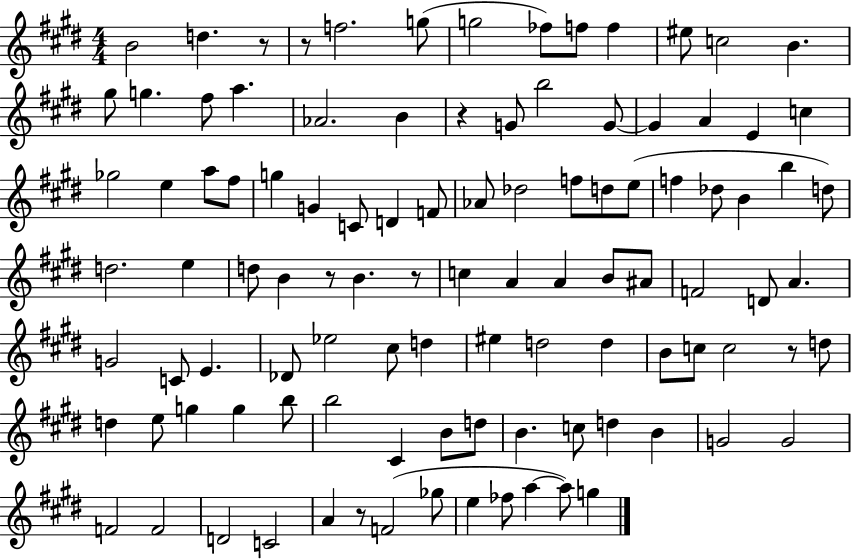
B4/h D5/q. R/e R/e F5/h. G5/e G5/h Fb5/e F5/e F5/q E#5/e C5/h B4/q. G#5/e G5/q. F#5/e A5/q. Ab4/h. B4/q R/q G4/e B5/h G4/e G4/q A4/q E4/q C5/q Gb5/h E5/q A5/e F#5/e G5/q G4/q C4/e D4/q F4/e Ab4/e Db5/h F5/e D5/e E5/e F5/q Db5/e B4/q B5/q D5/e D5/h. E5/q D5/e B4/q R/e B4/q. R/e C5/q A4/q A4/q B4/e A#4/e F4/h D4/e A4/q. G4/h C4/e E4/q. Db4/e Eb5/h C#5/e D5/q E#5/q D5/h D5/q B4/e C5/e C5/h R/e D5/e D5/q E5/e G5/q G5/q B5/e B5/h C#4/q B4/e D5/e B4/q. C5/e D5/q B4/q G4/h G4/h F4/h F4/h D4/h C4/h A4/q R/e F4/h Gb5/e E5/q Fb5/e A5/q A5/e G5/q